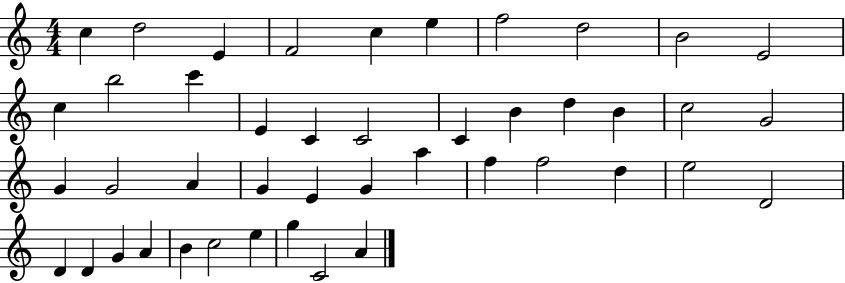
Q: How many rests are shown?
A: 0